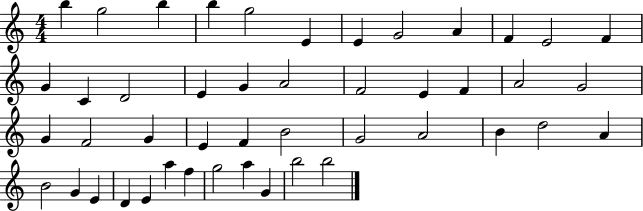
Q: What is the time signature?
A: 4/4